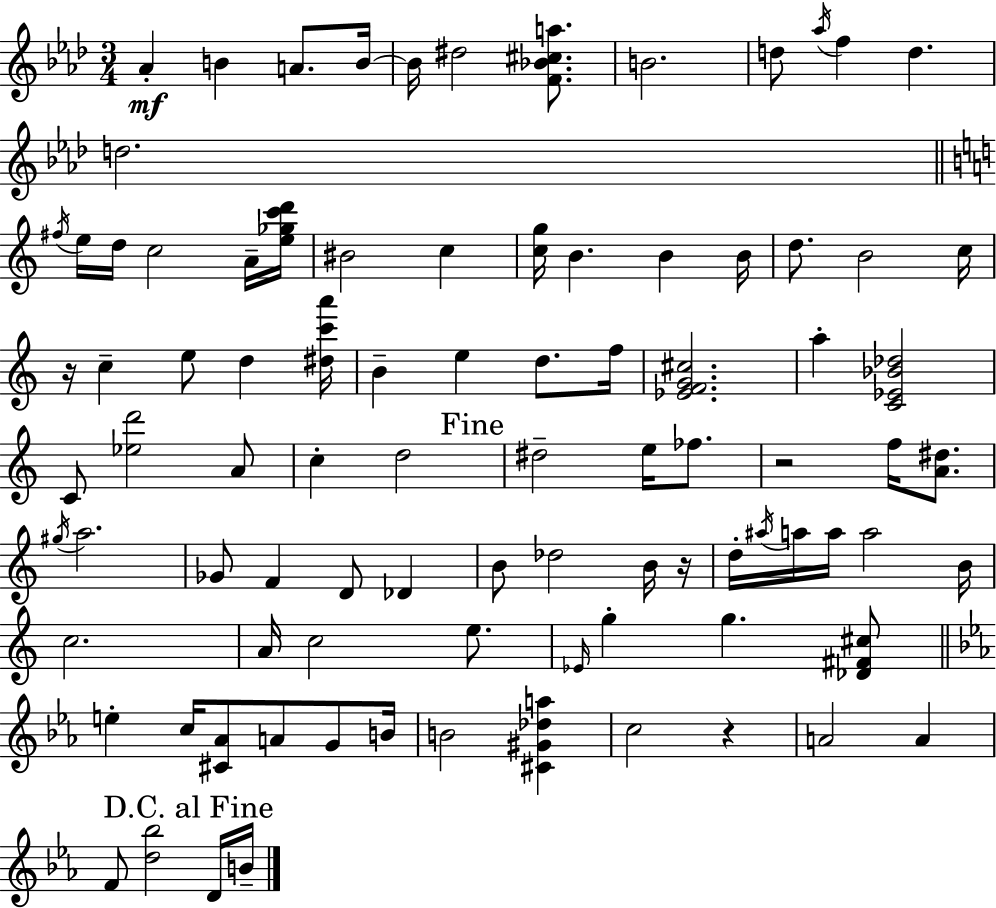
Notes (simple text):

Ab4/q B4/q A4/e. B4/s B4/s D#5/h [F4,Bb4,C#5,A5]/e. B4/h. D5/e {Ab5/s} F5/q D5/q. D5/h. {F#5/s} E5/s D5/s C5/h A4/s [E5,Gb5,C6,D6]/s B#4/h C5/q [C5,G5]/s B4/q. B4/q B4/s D5/e. B4/h C5/s R/s C5/q E5/e D5/q [D#5,C6,A6]/s B4/q E5/q D5/e. F5/s [Eb4,F4,G4,C#5]/h. A5/q [C4,Eb4,Bb4,Db5]/h C4/e [Eb5,D6]/h A4/e C5/q D5/h D#5/h E5/s Fb5/e. R/h F5/s [A4,D#5]/e. {G#5/s} A5/h. Gb4/e F4/q D4/e Db4/q B4/e Db5/h B4/s R/s D5/s {A#5/s} A5/s A5/s A5/h B4/s C5/h. A4/s C5/h E5/e. {Eb4/s} G5/q G5/q. [Db4,F#4,C#5]/e E5/q C5/s [C#4,Ab4]/e A4/e G4/e B4/s B4/h [C#4,G#4,Db5,A5]/q C5/h R/q A4/h A4/q F4/e [D5,Bb5]/h D4/s B4/s